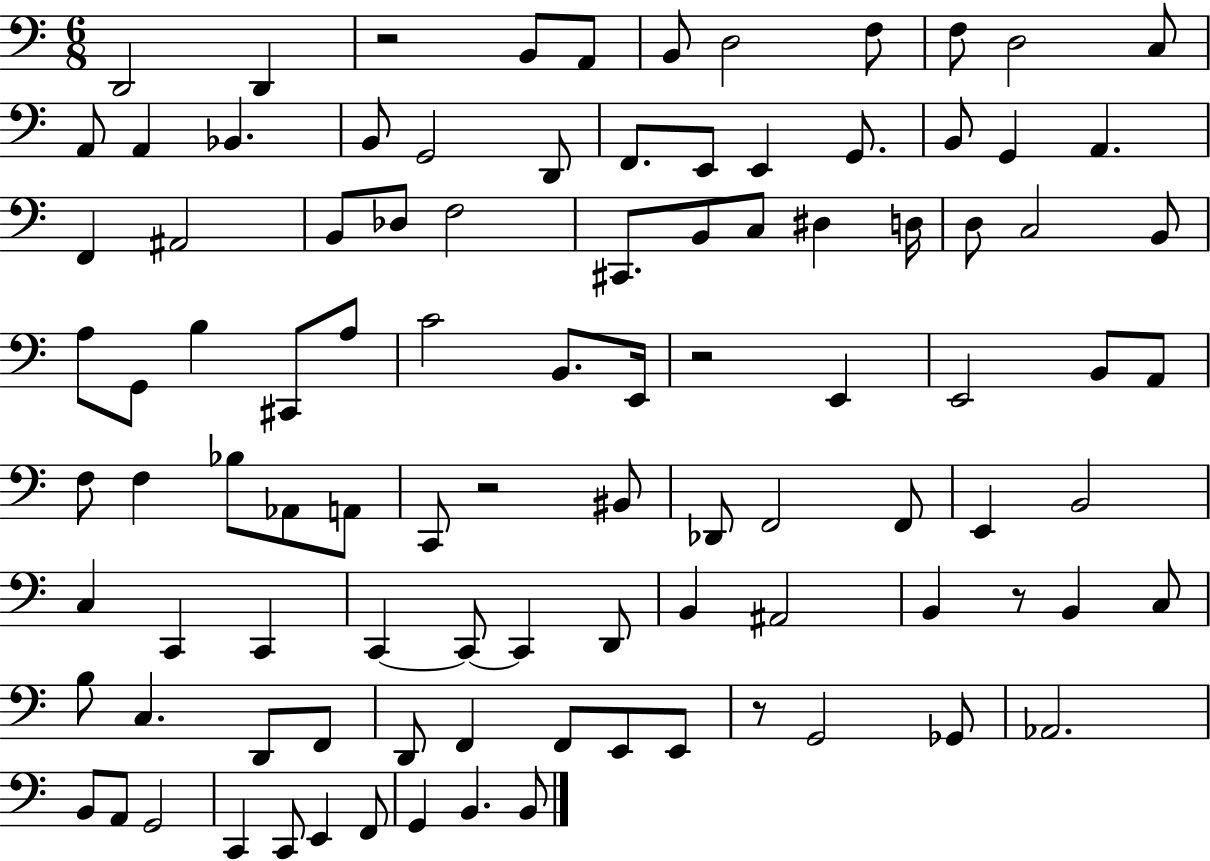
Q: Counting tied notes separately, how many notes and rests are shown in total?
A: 99